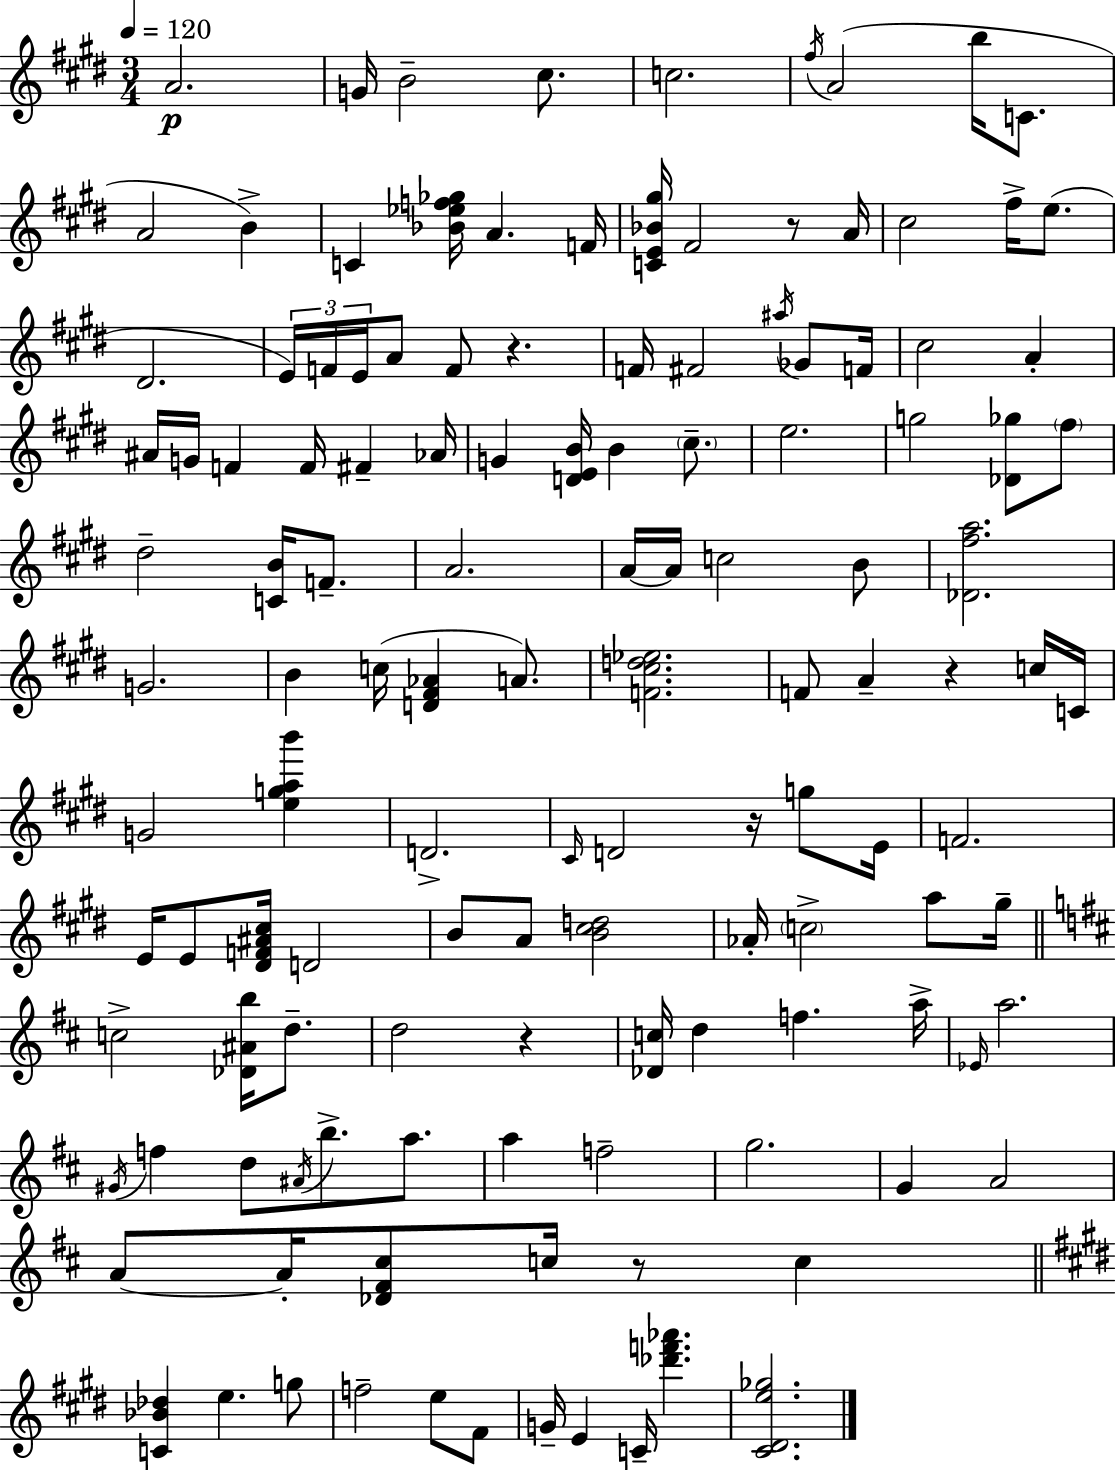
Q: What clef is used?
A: treble